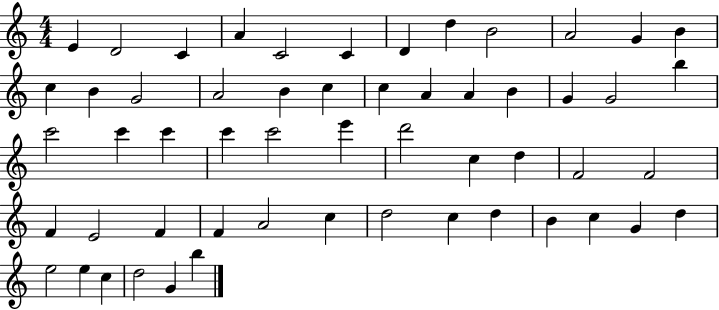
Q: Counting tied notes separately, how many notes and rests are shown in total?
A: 55